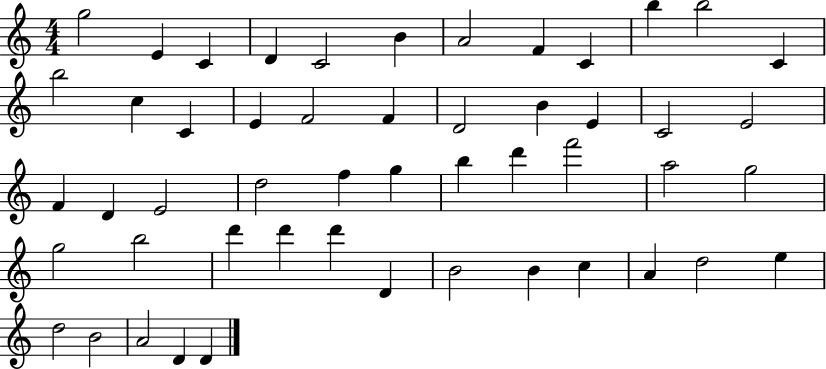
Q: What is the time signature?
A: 4/4